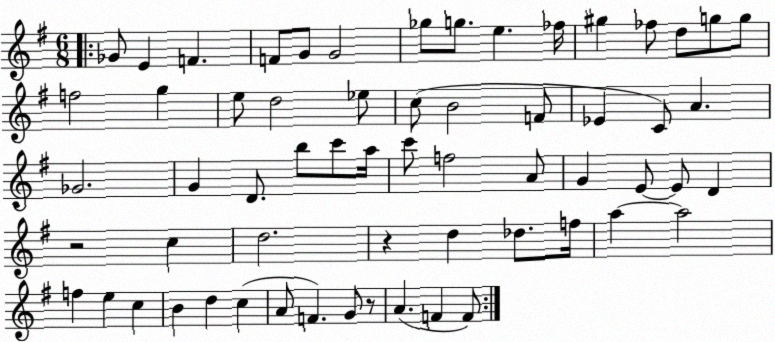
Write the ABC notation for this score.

X:1
T:
M:6/8
L:1/8
K:G
|: _G E2 =F3 | =F G G4 | _g =g3/2 e3 _f/2 | ^g2 _f d =g =g |
=f4 g2 | e d4 _e | (c B4 =F | _E2 C) A3 |
_G6 | G2 D3/2 b c' a/2 | c' =f4 A | G2 E- E D2 |
z4 c2 | d6 | z2 d2 _d3/2 =f/2 | a2- a4 |
=f2 e2 c2 | B2 d2 (c2 | A =F3) G z | (A3 =F2 =F) :|